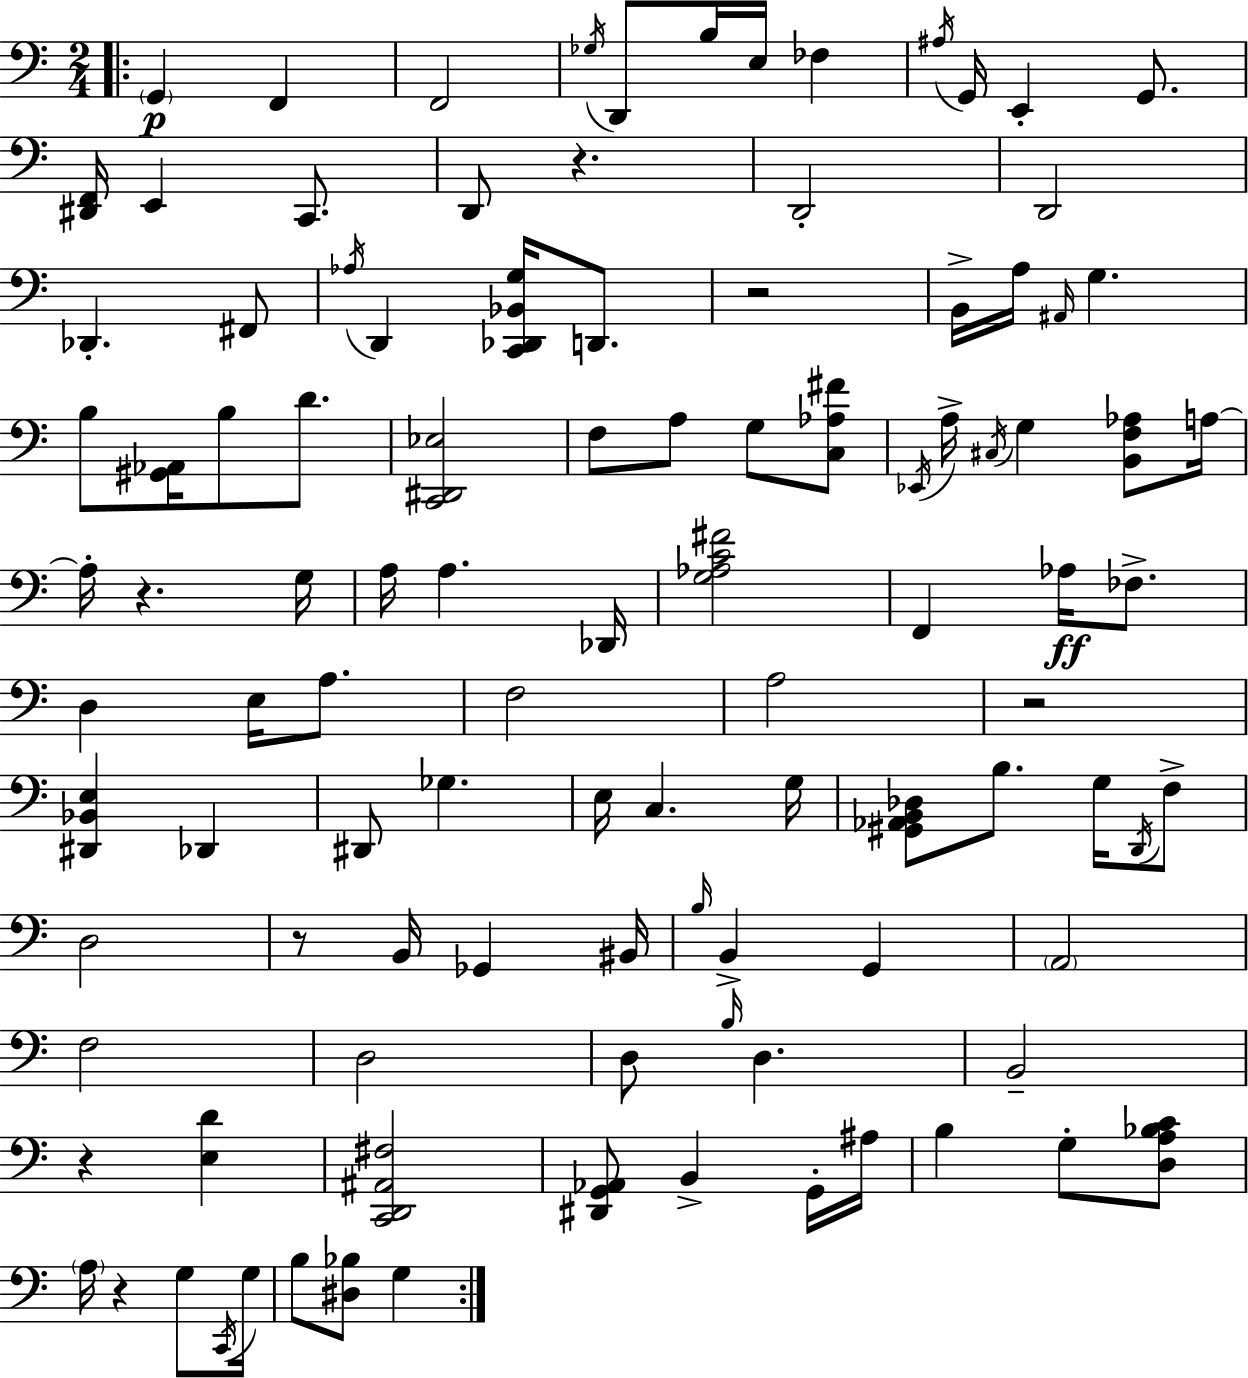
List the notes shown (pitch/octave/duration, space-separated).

G2/q F2/q F2/h {Gb3/s} D2/e B3/s E3/s Fb3/q {A#3/s} G2/s E2/q G2/e. [D#2,F2]/s E2/q C2/e. D2/e R/q. D2/h D2/h Db2/q. F#2/e {Ab3/s} D2/q [C2,Db2,Bb2,G3]/s D2/e. R/h B2/s A3/s {A#2/s} G3/q. B3/e [G#2,Ab2]/s B3/e D4/e. [C2,D#2,Eb3]/h F3/e A3/e G3/e [C3,Ab3,F#4]/e {Eb2/s} A3/s {C#3/s} G3/q [B2,F3,Ab3]/e A3/s A3/s R/q. G3/s A3/s A3/q. Db2/s [G3,Ab3,C4,F#4]/h F2/q Ab3/s Fb3/e. D3/q E3/s A3/e. F3/h A3/h R/h [D#2,Bb2,E3]/q Db2/q D#2/e Gb3/q. E3/s C3/q. G3/s [G#2,Ab2,B2,Db3]/e B3/e. G3/s {D2/s} F3/e D3/h R/e B2/s Gb2/q B#2/s {B3/s} B2/q G2/q A2/h F3/h D3/h D3/e {B3/s} D3/q. B2/h R/q [E3,D4]/q [C2,D2,A#2,F#3]/h [D#2,G2,Ab2]/e B2/q G2/s A#3/s B3/q G3/e [D3,A3,Bb3,C4]/e A3/s R/q G3/e {C2/s} G3/s B3/e [D#3,Bb3]/e G3/q